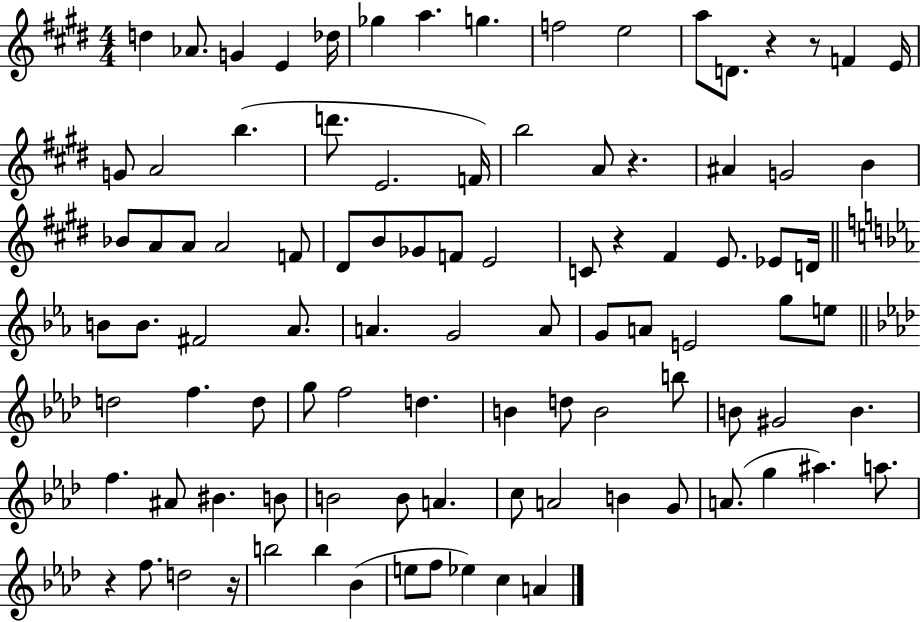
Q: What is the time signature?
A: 4/4